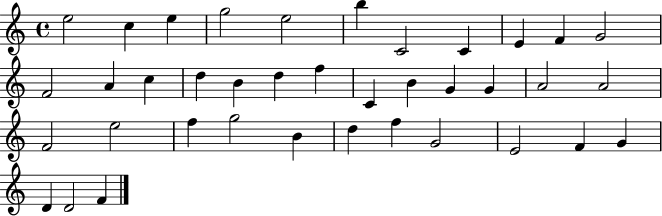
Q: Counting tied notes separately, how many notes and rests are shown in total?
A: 38